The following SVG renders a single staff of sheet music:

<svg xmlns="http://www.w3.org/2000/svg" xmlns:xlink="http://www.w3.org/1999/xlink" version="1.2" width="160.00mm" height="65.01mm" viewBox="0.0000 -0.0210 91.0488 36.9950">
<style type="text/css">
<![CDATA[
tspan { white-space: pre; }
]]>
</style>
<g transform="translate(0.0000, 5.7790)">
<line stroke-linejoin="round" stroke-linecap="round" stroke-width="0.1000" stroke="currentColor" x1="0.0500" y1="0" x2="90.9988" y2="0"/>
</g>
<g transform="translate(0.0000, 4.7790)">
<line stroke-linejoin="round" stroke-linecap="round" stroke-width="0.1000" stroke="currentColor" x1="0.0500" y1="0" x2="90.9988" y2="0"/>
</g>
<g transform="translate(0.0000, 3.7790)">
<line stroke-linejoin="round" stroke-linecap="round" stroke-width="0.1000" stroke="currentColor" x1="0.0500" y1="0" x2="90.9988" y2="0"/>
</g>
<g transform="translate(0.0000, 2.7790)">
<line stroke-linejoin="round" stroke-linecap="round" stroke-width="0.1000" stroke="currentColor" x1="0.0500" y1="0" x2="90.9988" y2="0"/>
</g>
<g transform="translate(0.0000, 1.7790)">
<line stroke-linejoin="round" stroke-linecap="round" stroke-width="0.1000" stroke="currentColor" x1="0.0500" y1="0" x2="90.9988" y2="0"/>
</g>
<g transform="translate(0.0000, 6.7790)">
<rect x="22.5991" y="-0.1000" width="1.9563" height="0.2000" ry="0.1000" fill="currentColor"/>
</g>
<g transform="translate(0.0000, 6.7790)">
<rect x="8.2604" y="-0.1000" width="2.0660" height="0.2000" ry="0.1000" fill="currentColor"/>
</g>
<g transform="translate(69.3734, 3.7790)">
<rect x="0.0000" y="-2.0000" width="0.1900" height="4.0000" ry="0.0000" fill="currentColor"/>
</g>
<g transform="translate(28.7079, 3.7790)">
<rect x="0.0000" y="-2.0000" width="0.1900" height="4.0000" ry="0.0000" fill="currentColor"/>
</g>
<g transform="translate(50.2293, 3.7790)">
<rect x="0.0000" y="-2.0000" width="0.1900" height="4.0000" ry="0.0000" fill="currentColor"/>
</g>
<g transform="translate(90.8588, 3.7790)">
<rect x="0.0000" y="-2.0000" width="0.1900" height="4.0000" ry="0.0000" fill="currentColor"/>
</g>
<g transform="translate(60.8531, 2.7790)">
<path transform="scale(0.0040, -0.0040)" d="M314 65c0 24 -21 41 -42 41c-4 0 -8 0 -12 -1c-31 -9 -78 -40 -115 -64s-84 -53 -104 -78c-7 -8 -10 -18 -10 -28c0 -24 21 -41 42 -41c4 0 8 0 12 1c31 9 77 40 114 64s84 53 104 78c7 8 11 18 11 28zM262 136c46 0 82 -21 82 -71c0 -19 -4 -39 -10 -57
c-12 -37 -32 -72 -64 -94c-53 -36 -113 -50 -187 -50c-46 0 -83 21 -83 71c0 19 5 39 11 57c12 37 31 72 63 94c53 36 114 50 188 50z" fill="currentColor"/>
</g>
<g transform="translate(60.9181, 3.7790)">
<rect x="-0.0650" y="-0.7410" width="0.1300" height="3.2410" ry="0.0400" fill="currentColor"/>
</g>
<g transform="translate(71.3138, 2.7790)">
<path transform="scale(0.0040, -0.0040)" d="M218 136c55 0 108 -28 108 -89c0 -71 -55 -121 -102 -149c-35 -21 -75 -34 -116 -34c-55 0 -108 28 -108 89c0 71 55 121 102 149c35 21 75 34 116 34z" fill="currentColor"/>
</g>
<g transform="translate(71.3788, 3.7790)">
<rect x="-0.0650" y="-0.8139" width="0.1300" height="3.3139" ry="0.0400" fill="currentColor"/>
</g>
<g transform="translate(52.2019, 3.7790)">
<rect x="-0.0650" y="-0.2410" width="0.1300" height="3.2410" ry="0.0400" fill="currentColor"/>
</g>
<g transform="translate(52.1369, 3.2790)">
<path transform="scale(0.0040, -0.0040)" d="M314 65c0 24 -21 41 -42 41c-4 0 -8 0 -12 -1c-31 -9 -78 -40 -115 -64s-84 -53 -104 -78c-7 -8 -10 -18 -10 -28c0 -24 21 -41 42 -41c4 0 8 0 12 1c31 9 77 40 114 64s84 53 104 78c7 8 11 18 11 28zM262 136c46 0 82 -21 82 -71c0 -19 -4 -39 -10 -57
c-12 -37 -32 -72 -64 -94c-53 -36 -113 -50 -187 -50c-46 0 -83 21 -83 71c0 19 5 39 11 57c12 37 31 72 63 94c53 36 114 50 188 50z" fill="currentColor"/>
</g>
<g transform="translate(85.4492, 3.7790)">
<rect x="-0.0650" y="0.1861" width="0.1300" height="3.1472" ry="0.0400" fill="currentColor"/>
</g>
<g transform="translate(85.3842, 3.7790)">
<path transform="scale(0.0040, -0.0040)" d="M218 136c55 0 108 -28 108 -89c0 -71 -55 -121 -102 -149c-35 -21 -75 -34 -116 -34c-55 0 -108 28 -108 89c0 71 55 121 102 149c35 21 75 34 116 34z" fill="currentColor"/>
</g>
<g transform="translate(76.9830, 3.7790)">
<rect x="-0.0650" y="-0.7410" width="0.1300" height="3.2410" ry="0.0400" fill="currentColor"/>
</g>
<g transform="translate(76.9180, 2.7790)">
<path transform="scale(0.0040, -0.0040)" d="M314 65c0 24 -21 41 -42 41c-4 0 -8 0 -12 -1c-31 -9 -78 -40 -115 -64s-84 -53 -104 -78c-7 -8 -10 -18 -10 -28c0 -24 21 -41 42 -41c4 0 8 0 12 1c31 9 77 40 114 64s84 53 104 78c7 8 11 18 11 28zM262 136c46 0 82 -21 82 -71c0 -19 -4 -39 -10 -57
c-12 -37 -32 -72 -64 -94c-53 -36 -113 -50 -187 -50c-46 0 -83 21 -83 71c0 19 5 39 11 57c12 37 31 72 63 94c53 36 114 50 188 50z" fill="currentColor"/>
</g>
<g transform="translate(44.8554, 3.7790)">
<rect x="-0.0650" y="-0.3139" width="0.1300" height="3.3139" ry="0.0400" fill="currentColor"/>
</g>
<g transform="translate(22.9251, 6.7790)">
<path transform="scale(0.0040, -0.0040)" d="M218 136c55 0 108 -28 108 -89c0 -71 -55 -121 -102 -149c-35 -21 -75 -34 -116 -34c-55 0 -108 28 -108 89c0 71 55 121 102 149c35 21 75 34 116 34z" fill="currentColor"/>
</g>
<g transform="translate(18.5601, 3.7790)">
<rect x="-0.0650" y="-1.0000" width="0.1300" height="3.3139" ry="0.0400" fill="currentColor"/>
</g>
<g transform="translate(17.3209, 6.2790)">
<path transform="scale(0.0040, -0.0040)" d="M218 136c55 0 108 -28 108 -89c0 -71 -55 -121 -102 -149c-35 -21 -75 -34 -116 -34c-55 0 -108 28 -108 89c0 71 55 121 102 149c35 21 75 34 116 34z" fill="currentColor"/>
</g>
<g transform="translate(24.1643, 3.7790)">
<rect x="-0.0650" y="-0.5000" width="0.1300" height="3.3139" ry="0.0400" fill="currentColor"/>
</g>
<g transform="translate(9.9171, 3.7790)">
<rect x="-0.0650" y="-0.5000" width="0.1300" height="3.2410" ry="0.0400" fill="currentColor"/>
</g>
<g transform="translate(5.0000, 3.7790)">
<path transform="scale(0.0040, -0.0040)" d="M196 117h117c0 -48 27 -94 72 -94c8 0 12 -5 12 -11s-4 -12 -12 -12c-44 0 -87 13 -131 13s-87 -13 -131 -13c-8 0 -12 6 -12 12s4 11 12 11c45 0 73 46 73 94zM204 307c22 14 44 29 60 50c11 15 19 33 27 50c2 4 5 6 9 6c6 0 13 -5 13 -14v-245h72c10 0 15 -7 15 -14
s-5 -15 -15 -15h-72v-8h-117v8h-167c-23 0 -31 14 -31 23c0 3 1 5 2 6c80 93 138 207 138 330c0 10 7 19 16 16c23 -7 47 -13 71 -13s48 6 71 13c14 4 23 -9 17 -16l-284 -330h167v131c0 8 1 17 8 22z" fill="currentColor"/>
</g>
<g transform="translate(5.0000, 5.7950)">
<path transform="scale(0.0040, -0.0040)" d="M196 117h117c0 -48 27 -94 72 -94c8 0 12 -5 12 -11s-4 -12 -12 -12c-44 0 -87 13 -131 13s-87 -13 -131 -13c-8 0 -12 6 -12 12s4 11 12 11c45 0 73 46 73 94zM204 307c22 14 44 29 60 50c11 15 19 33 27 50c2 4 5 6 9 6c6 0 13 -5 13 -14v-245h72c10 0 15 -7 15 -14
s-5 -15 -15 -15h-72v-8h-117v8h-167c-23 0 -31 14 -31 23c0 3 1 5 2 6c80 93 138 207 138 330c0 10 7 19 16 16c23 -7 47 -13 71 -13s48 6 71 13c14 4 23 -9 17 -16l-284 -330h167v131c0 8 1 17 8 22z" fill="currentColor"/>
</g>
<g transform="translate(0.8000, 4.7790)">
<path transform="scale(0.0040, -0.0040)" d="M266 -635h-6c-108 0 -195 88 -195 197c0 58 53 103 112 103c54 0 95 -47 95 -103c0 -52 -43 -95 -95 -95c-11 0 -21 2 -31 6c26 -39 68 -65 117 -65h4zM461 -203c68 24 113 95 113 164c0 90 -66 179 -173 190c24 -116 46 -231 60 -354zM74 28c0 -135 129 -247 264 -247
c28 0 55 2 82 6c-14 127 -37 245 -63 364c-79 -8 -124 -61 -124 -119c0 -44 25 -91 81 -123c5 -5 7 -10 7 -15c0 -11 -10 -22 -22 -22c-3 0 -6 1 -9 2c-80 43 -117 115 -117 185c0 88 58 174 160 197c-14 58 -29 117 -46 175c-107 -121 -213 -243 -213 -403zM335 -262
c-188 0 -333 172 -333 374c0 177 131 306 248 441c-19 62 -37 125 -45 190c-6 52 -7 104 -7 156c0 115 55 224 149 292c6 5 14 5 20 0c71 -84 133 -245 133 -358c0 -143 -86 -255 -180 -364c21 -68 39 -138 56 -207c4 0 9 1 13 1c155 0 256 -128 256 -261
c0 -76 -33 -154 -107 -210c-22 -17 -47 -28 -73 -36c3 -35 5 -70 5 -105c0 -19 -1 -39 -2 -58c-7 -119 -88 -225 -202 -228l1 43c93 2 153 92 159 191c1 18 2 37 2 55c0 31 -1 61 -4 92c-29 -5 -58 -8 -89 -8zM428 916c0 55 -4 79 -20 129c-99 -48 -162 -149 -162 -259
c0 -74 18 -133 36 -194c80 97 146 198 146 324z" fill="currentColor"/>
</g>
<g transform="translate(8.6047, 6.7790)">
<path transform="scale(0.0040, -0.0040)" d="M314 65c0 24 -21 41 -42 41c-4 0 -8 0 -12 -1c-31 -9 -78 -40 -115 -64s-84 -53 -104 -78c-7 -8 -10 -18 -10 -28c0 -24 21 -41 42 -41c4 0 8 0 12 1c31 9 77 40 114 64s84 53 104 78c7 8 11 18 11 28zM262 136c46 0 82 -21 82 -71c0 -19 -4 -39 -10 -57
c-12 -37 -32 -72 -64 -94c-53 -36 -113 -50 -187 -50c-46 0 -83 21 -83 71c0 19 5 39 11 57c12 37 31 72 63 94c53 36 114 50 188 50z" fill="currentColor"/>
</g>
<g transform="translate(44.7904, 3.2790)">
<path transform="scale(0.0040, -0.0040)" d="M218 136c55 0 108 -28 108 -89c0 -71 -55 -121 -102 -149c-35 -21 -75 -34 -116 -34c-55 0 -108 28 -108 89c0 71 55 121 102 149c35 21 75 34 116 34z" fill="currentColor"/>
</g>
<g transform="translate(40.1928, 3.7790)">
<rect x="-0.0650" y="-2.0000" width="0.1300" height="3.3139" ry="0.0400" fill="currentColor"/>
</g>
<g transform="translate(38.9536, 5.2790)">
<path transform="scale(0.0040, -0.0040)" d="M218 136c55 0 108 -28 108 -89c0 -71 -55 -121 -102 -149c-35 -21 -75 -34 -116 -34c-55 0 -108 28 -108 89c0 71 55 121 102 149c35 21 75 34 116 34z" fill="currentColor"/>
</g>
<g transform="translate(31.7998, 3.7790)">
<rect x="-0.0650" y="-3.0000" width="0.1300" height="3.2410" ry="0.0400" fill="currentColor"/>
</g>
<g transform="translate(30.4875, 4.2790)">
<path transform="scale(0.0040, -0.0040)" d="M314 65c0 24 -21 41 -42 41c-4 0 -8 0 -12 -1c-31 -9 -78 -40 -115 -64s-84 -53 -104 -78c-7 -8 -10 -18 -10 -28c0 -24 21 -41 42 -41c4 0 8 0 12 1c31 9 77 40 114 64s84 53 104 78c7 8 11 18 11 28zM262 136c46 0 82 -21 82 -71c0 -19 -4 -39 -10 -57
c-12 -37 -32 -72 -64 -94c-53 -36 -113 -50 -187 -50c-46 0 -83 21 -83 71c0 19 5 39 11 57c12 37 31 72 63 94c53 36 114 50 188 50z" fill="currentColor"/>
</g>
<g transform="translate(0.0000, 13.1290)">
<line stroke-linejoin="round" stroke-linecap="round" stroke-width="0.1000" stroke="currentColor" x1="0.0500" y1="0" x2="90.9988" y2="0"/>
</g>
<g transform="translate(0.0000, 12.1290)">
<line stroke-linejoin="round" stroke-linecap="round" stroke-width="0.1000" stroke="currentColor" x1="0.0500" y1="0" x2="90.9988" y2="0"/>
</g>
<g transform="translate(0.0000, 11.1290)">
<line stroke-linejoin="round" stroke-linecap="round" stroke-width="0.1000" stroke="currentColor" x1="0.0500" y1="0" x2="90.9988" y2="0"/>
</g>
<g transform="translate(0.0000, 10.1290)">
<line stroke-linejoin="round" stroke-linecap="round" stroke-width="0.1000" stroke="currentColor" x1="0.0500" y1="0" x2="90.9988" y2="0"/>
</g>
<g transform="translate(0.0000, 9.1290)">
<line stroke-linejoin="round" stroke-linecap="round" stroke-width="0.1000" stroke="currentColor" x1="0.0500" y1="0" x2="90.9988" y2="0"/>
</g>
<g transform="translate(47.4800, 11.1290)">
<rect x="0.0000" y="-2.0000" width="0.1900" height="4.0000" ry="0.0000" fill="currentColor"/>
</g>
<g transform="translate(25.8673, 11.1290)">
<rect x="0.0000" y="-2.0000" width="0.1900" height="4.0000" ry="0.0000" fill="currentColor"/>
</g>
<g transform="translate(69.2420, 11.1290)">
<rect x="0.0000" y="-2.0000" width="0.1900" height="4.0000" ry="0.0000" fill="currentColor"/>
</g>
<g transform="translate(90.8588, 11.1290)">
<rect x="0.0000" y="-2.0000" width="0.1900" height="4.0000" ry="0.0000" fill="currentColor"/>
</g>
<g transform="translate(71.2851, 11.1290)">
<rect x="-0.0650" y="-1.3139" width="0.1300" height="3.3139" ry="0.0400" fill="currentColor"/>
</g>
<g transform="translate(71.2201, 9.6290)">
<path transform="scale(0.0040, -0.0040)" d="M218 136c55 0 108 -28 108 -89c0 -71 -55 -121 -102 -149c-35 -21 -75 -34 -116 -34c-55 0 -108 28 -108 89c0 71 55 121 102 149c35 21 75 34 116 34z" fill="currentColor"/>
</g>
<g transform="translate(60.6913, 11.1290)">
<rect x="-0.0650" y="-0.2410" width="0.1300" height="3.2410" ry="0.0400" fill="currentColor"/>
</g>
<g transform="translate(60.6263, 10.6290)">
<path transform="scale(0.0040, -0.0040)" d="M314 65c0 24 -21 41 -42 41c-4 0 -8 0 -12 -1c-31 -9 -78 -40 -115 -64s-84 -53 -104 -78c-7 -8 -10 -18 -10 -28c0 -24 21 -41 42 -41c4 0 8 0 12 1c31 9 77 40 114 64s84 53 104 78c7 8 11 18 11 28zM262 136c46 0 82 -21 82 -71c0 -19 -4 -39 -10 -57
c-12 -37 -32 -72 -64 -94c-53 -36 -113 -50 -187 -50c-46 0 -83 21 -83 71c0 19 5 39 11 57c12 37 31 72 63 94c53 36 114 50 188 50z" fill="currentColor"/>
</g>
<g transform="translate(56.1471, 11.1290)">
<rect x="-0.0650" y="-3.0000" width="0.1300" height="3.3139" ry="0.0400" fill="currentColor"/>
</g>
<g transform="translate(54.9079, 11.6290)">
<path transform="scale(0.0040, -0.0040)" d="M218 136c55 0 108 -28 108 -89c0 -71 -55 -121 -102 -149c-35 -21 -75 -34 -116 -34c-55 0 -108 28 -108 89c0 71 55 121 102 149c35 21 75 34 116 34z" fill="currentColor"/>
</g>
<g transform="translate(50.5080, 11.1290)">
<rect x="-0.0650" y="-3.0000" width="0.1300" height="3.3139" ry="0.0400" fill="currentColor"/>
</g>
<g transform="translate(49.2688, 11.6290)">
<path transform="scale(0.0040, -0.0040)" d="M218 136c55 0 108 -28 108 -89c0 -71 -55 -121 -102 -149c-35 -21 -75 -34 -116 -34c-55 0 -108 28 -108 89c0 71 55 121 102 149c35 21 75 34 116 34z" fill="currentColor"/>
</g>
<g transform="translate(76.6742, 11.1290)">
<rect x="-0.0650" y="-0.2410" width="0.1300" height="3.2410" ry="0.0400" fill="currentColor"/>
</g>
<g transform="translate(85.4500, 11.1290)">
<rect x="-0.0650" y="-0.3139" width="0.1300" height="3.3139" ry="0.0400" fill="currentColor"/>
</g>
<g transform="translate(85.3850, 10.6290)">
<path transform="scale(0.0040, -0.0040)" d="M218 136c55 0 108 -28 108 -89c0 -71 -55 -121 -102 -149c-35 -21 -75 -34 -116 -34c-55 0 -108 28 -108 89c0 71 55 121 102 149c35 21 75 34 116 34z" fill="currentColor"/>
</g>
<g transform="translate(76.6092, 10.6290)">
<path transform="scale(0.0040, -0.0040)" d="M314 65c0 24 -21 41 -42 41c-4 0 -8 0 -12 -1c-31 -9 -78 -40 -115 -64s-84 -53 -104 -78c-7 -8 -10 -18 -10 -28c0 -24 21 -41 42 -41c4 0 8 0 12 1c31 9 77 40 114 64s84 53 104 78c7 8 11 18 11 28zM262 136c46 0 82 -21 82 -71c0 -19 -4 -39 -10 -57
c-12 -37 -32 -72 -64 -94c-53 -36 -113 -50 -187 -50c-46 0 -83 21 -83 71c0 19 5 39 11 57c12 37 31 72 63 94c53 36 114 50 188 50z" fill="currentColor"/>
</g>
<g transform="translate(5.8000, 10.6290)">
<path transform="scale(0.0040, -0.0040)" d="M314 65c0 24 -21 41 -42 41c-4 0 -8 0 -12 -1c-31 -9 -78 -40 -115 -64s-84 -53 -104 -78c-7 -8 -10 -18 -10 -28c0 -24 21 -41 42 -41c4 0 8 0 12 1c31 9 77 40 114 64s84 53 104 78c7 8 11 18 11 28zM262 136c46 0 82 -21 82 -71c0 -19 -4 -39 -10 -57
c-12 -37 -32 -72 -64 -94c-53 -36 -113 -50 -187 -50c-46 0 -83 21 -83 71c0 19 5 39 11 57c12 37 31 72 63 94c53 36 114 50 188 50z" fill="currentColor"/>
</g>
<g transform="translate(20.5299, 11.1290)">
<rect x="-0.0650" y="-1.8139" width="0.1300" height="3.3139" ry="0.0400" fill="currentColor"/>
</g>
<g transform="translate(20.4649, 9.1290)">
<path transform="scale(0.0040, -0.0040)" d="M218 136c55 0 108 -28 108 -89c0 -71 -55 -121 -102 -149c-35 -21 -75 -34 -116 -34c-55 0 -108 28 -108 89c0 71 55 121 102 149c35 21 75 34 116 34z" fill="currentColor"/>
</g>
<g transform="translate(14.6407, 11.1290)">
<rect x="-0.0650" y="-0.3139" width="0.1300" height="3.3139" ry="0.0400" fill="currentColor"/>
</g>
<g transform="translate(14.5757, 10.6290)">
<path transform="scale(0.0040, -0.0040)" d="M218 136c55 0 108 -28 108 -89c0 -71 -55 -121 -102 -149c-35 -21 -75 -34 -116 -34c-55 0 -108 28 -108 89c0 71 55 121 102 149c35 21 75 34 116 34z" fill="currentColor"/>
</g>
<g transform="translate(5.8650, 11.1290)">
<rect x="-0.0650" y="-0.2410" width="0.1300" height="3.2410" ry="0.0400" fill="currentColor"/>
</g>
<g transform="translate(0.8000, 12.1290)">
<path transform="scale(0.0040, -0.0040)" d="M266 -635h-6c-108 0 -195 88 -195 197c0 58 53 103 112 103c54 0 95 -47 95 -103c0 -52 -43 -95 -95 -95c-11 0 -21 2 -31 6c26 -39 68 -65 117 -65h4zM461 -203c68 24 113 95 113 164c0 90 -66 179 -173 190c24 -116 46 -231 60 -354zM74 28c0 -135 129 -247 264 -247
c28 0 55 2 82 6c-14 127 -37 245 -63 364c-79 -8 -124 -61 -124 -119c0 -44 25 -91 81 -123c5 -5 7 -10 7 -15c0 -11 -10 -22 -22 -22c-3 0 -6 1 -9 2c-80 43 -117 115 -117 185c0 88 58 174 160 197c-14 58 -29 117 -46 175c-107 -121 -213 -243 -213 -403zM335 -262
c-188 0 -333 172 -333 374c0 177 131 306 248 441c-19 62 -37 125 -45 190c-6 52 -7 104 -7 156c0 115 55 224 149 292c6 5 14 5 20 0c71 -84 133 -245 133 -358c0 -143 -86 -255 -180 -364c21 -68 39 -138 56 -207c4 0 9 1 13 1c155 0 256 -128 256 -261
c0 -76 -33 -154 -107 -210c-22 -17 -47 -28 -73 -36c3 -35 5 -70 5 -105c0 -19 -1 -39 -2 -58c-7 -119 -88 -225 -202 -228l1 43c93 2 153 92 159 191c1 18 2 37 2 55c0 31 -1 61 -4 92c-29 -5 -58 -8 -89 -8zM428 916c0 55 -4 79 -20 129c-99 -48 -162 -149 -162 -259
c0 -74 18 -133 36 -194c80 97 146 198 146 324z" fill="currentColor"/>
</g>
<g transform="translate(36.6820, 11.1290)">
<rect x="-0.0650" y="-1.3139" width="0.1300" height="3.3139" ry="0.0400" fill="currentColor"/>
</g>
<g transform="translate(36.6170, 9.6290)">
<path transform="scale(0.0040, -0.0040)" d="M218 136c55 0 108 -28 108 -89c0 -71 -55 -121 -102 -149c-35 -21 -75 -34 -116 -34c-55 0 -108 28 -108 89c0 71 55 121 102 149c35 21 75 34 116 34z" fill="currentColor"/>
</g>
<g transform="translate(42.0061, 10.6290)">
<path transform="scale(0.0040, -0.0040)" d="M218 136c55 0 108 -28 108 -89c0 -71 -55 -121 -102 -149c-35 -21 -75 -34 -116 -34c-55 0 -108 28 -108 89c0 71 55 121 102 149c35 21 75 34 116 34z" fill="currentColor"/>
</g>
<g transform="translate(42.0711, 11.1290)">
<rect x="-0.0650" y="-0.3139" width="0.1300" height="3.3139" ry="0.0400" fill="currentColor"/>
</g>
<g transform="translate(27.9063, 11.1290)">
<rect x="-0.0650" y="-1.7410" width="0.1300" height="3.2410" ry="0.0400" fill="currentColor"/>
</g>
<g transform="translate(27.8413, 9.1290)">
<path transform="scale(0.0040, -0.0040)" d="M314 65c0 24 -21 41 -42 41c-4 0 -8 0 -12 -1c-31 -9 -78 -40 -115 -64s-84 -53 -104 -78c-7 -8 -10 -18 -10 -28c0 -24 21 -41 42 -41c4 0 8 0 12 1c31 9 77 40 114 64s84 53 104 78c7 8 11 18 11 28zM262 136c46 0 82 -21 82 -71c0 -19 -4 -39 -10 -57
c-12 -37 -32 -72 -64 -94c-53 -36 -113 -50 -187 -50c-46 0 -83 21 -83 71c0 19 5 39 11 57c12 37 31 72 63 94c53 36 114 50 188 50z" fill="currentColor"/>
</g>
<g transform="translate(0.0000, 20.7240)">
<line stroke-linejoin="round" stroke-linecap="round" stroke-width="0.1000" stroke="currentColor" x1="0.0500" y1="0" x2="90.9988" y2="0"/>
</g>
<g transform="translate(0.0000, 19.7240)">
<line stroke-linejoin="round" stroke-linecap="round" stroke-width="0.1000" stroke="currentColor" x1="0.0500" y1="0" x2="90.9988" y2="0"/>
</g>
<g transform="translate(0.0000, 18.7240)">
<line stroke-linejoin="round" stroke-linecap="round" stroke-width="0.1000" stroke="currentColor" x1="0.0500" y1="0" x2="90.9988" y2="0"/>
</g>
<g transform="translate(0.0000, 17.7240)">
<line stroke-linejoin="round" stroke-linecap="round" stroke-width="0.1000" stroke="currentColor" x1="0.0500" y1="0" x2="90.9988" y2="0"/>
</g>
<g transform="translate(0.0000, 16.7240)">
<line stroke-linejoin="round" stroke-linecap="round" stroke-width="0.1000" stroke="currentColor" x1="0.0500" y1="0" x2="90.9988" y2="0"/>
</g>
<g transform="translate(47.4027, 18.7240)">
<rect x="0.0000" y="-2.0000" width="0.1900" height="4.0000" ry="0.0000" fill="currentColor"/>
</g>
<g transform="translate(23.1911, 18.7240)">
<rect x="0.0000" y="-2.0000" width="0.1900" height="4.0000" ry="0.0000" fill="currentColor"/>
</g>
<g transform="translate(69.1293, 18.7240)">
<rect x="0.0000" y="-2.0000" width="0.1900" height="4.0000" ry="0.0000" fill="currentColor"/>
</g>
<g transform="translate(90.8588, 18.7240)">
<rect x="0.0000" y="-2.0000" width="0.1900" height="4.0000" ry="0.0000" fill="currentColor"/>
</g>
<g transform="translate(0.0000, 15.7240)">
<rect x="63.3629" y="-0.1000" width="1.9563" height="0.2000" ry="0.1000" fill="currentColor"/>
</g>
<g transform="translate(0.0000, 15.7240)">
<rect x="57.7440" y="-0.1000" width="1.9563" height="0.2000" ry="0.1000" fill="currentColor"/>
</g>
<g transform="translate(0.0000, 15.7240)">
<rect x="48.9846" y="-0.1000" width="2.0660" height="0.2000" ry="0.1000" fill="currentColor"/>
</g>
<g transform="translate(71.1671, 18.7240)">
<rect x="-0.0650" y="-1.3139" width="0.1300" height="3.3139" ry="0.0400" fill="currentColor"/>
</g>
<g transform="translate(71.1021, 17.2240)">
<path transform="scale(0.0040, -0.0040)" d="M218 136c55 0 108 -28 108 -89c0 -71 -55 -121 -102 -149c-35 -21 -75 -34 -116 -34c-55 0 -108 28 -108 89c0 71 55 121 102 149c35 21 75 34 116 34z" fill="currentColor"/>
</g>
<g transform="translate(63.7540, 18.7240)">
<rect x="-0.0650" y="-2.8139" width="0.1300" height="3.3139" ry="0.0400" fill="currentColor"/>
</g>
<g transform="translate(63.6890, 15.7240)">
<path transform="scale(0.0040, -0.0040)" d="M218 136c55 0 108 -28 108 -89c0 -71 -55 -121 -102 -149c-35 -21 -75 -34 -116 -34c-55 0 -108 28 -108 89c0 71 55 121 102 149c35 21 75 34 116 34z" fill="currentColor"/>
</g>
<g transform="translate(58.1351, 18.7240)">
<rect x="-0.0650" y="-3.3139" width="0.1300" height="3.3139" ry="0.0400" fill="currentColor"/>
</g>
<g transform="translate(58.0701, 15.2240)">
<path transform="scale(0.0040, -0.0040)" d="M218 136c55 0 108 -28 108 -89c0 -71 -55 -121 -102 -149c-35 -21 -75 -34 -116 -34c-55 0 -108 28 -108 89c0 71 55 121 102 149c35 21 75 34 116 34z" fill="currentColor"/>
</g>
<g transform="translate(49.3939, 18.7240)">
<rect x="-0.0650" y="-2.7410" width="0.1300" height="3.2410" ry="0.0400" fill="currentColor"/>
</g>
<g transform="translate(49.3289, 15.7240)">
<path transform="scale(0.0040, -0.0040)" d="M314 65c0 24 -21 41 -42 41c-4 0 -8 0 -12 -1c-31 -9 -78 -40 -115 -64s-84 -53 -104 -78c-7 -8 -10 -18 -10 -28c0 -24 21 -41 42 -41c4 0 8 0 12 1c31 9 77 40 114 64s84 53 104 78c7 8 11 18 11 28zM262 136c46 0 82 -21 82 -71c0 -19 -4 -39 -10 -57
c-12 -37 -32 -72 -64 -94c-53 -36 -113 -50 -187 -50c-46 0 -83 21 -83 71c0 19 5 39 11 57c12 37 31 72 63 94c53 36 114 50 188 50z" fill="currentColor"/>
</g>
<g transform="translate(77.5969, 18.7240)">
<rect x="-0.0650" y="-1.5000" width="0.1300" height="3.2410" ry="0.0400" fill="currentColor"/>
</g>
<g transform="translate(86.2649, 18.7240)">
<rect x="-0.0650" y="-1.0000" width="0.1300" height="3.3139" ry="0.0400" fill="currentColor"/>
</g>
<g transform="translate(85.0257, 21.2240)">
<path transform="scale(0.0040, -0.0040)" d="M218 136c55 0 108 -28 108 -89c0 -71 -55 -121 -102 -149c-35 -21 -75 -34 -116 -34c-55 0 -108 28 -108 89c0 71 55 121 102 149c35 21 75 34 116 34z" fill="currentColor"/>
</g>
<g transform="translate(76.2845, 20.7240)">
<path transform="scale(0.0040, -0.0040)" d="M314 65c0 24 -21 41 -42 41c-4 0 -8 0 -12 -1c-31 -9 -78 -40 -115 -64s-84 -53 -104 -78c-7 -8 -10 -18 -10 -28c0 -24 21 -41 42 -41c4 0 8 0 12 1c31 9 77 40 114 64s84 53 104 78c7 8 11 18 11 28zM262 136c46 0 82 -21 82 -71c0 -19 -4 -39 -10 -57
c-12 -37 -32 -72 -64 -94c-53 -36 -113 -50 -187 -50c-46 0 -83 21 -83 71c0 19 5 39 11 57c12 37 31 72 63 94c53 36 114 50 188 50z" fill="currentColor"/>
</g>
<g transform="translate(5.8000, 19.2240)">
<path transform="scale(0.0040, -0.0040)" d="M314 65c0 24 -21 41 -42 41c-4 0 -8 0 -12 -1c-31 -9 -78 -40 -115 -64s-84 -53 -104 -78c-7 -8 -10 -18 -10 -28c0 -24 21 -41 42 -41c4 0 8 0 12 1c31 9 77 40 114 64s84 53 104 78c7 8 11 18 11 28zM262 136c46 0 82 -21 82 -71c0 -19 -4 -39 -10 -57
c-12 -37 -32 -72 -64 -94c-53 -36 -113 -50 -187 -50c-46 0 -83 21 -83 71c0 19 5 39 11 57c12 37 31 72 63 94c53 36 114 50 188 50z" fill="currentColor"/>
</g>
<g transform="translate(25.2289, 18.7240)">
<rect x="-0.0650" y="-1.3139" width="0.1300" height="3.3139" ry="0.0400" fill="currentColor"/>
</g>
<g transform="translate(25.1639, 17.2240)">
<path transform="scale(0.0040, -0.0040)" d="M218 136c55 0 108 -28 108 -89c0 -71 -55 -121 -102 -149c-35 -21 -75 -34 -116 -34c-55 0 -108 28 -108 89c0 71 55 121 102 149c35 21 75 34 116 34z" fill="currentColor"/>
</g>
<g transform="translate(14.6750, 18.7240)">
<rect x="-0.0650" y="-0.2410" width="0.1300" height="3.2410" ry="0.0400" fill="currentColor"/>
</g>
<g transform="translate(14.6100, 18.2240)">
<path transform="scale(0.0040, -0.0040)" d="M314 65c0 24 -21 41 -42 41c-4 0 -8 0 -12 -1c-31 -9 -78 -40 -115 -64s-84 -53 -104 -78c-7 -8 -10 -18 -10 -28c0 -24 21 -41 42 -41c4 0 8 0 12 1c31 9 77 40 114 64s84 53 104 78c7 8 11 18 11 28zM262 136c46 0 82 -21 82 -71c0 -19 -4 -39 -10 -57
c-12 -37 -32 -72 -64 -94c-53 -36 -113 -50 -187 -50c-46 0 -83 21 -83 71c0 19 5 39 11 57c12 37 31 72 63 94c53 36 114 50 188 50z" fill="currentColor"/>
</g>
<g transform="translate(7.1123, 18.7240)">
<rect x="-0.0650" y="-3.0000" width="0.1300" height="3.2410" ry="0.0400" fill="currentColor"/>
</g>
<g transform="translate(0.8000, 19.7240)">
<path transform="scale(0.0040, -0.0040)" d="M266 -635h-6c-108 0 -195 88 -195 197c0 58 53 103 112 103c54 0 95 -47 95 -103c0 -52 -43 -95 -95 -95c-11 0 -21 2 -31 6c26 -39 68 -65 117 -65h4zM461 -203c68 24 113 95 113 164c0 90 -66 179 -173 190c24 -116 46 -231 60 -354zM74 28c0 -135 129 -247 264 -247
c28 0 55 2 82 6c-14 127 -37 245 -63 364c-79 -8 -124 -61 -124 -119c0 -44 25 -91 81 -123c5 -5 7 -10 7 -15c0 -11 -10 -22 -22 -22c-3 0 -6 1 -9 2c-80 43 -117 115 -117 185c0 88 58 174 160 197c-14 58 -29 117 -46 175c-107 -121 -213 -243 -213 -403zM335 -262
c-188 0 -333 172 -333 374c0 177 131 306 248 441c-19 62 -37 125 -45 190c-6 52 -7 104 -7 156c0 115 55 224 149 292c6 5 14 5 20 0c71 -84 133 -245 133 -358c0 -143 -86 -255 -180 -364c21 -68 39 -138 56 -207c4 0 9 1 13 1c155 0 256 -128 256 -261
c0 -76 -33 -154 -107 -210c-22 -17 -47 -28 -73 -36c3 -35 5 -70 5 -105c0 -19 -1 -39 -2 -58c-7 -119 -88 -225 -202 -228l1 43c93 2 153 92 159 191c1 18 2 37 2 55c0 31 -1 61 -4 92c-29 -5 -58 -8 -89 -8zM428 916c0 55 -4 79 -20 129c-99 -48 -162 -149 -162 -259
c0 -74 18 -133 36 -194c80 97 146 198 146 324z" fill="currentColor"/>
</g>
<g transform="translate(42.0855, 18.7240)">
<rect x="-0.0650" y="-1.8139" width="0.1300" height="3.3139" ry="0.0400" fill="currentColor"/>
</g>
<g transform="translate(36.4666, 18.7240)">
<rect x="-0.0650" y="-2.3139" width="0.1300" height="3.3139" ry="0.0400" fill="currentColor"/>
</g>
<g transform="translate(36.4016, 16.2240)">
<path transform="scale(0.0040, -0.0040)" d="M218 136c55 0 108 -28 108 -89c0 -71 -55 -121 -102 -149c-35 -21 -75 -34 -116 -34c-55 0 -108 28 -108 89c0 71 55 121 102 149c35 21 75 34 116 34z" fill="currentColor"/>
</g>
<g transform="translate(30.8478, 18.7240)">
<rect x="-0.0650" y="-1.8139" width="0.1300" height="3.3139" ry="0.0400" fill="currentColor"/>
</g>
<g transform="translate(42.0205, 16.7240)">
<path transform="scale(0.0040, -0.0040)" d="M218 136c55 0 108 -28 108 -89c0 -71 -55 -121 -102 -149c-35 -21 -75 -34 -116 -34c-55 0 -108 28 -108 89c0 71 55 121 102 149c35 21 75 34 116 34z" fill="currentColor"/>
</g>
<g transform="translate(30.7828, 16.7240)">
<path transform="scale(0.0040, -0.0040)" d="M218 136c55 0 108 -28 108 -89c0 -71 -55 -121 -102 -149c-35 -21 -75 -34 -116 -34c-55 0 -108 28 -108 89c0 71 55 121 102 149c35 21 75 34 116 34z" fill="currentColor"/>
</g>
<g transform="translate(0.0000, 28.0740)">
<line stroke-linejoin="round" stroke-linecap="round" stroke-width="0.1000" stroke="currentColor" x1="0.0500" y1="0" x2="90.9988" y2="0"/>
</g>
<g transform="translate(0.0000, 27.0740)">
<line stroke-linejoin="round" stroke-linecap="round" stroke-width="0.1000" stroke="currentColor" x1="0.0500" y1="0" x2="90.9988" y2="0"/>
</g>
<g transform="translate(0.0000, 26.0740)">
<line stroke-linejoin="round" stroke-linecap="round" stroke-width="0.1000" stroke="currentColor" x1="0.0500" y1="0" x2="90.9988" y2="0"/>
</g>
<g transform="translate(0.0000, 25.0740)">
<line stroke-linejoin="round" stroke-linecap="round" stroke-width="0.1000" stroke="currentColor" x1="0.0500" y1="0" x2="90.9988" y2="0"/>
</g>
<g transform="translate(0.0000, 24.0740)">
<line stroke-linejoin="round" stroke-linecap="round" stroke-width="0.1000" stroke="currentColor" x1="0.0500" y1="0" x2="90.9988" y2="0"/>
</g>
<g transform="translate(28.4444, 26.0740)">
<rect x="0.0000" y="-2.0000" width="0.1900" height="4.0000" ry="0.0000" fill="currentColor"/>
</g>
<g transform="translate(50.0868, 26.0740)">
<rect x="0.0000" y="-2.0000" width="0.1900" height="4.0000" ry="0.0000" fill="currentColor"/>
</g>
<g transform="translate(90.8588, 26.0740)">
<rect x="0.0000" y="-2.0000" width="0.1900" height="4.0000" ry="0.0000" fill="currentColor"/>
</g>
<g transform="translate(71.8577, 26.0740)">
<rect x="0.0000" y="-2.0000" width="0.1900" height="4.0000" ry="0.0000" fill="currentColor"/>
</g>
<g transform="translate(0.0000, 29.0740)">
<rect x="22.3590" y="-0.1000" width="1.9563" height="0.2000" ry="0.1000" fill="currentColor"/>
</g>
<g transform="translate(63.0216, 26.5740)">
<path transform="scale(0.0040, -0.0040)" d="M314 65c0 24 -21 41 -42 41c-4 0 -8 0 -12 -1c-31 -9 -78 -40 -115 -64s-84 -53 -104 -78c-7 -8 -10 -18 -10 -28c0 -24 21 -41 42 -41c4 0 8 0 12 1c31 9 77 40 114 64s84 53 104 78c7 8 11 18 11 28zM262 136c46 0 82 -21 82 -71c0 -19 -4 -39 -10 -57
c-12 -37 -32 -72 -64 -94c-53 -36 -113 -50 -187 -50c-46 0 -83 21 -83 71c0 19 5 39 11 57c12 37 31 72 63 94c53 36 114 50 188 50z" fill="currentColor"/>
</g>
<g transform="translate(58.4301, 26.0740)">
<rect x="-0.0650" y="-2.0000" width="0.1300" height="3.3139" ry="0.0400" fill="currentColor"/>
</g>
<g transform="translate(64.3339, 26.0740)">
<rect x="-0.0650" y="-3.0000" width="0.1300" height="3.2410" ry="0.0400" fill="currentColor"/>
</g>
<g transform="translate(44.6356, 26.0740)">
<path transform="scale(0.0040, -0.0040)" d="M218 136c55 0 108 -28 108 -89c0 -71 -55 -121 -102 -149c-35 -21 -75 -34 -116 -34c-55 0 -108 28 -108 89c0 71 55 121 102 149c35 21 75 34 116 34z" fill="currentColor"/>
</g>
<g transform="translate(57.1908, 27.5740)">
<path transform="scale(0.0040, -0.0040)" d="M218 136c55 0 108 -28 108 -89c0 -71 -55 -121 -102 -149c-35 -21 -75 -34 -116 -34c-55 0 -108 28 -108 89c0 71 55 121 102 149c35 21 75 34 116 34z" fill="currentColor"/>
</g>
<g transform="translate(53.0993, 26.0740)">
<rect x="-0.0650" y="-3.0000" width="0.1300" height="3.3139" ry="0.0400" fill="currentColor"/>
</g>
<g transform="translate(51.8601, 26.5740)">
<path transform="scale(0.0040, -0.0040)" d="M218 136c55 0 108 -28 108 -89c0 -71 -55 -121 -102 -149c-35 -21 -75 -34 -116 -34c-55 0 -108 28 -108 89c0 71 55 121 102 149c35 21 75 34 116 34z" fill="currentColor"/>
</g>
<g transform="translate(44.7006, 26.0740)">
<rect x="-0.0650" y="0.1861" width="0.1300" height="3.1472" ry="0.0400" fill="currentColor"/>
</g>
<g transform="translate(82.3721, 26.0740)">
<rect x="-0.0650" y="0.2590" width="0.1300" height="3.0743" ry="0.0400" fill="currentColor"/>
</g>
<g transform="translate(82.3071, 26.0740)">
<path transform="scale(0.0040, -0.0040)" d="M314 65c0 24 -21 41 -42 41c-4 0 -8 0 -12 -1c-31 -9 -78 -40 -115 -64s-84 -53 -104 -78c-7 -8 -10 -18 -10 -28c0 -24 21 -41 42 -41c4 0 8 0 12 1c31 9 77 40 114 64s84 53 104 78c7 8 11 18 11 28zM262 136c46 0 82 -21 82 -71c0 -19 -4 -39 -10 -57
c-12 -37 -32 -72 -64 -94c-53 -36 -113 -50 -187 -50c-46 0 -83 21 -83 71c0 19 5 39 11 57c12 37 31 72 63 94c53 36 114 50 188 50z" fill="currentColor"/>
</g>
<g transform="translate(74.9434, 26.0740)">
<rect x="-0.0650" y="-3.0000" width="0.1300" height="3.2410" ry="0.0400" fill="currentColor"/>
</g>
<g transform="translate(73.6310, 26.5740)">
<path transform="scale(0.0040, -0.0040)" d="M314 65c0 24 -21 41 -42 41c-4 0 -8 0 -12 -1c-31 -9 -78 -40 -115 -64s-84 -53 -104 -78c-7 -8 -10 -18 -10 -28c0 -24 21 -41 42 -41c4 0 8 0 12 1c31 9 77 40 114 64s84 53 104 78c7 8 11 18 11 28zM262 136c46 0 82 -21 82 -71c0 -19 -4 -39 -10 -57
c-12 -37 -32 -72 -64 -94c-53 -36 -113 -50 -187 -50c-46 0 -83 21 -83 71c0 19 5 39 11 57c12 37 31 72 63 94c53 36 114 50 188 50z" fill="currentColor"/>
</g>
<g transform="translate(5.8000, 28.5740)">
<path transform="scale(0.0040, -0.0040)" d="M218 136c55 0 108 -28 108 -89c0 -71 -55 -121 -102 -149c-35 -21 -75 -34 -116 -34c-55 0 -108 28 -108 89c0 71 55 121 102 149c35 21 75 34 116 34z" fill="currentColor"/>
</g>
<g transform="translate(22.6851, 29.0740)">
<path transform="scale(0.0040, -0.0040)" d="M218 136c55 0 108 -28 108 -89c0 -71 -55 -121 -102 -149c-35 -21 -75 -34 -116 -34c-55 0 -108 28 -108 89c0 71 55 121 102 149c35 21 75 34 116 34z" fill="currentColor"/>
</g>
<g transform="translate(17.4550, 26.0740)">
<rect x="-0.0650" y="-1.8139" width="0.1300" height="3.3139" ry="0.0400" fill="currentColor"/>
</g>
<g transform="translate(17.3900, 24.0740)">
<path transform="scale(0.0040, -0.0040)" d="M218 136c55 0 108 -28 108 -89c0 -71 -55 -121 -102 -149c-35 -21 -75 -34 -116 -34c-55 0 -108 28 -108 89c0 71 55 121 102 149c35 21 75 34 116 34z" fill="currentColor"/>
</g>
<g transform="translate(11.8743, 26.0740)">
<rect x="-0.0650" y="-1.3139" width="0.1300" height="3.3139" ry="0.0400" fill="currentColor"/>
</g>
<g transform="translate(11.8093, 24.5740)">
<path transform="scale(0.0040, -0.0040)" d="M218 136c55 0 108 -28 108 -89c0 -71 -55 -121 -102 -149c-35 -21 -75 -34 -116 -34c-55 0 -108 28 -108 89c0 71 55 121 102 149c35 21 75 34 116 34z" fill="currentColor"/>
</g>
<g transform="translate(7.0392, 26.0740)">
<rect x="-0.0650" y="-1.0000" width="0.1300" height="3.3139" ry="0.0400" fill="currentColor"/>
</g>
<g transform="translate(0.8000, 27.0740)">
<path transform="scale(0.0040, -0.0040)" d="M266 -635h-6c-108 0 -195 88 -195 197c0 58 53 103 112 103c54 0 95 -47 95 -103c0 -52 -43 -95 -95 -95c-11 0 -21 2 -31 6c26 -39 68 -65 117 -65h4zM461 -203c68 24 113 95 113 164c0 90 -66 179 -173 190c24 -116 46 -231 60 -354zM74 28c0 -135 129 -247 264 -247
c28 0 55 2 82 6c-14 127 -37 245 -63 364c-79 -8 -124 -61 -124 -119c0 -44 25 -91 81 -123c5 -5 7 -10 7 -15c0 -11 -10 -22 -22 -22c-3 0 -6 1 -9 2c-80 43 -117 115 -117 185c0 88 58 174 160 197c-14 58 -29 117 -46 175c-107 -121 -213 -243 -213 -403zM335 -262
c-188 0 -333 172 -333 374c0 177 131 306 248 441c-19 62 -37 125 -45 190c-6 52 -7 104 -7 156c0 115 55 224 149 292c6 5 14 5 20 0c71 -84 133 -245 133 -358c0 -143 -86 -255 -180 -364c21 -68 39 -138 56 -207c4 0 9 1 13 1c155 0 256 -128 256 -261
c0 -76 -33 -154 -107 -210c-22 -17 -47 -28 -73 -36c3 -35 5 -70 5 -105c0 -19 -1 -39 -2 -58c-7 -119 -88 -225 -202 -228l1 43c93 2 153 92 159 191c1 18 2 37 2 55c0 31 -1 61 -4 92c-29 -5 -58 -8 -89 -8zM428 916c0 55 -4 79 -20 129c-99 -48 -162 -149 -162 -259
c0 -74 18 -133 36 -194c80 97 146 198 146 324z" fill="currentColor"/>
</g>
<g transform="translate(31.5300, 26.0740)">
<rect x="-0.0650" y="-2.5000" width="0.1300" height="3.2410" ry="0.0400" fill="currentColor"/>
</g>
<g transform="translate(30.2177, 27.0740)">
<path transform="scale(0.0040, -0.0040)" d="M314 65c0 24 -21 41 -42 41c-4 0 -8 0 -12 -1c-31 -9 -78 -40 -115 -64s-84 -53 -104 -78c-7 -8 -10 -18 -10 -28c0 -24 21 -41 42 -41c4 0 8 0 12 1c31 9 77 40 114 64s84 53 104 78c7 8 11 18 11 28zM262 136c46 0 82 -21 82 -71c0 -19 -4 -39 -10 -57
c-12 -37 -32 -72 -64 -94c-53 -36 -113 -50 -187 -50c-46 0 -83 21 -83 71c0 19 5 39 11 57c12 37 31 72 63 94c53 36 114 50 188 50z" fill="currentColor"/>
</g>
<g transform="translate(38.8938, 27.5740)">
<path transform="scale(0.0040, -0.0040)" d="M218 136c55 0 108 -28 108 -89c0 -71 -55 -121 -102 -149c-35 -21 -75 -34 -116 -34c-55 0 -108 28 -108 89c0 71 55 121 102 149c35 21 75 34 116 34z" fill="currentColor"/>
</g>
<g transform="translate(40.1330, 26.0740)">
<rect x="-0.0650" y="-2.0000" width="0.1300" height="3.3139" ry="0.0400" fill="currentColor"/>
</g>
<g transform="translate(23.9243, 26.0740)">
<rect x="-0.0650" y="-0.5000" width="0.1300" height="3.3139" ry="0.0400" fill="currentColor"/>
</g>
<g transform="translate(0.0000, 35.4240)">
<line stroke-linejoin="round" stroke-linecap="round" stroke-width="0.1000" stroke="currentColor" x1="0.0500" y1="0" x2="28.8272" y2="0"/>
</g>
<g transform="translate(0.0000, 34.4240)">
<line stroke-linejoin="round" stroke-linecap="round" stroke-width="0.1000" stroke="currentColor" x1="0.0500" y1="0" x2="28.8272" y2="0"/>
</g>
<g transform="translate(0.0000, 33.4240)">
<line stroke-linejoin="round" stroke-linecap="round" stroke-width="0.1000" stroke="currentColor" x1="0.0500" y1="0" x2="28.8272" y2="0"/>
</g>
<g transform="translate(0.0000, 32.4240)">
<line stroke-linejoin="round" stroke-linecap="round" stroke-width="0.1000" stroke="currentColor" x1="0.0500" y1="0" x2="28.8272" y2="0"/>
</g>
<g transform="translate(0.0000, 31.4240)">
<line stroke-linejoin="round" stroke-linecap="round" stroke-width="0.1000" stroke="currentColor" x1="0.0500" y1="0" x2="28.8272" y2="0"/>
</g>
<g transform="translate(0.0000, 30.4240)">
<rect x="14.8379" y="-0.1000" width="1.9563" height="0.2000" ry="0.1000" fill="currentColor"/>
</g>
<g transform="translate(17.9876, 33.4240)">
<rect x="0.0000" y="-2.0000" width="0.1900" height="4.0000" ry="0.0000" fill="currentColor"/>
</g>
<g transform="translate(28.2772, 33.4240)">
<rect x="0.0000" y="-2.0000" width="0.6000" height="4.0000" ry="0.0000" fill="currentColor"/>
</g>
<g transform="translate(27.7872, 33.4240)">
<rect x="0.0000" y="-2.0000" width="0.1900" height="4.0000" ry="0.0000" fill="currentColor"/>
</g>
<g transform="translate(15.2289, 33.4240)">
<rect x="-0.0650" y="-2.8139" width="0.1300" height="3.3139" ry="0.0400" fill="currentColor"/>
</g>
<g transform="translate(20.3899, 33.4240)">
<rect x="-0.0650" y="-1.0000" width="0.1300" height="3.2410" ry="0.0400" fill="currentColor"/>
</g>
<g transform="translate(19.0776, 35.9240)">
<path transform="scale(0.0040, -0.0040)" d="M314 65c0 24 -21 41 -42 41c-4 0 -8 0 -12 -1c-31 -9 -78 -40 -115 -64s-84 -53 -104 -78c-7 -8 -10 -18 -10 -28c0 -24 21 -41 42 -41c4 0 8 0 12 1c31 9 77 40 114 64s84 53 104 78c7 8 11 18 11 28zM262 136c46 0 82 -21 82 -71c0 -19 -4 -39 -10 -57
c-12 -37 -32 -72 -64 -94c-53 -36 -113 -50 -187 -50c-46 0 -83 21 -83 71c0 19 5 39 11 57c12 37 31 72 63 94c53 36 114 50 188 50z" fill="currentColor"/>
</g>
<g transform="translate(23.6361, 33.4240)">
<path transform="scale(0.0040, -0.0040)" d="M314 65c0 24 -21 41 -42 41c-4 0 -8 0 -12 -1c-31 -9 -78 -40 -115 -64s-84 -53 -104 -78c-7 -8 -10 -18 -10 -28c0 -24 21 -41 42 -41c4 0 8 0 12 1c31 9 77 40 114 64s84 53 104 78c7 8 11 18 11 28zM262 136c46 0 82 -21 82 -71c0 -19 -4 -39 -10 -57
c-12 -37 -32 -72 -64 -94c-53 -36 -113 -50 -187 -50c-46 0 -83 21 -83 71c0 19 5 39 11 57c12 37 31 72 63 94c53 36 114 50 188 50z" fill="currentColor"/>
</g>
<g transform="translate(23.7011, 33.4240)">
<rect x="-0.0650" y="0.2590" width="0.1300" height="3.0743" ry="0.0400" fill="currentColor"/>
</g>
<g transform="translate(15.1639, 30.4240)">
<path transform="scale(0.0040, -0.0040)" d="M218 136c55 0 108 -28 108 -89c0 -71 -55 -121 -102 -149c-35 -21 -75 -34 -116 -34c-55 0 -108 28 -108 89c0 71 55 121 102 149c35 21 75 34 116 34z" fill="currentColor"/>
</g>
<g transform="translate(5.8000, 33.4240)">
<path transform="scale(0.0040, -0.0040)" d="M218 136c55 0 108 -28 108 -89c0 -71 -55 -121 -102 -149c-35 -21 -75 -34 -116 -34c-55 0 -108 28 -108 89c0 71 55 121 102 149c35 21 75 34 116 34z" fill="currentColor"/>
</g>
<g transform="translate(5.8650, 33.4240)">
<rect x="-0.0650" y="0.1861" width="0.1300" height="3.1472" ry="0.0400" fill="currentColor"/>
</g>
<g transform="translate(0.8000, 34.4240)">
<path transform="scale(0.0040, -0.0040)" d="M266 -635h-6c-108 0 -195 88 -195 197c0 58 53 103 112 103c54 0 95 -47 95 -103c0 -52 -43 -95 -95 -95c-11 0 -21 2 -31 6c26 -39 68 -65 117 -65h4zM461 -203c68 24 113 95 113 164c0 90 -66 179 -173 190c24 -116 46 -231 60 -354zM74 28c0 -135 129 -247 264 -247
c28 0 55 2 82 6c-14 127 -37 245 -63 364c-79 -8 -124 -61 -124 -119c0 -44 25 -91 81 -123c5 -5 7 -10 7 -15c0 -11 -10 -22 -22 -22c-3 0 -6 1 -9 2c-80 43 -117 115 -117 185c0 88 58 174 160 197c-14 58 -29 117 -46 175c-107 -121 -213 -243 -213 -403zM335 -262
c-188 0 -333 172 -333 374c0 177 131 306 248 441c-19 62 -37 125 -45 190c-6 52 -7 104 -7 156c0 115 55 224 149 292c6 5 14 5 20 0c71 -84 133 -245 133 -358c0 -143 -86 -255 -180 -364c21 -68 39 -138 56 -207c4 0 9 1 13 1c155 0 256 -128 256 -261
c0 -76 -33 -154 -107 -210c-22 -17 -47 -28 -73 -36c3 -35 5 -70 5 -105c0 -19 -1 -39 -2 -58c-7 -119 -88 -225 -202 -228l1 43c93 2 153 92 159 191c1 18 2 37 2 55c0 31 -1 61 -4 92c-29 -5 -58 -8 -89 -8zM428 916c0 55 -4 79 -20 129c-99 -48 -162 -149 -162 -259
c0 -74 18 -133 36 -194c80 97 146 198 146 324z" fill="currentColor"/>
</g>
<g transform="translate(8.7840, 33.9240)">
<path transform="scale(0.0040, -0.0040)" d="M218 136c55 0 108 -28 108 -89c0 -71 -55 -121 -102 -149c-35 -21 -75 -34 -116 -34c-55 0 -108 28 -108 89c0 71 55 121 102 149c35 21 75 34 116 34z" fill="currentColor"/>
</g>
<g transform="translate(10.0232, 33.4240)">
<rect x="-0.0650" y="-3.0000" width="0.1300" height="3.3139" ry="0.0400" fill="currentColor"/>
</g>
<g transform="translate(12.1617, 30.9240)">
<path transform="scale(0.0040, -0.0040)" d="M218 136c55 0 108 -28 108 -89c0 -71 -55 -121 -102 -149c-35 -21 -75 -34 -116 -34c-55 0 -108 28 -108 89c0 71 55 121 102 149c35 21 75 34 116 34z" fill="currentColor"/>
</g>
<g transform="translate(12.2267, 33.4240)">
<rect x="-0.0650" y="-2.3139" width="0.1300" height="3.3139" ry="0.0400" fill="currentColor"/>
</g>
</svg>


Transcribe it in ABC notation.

X:1
T:
M:4/4
L:1/8
K:C
C4 D2 C2 | A4 F2 c2 | c4 d4 | d2 d4 B2 |
c4 c2 f2 | f4 e2 c2 | A2 A2 c4 | e2 c4 c2 |
A4 c4 | e2 f2 g2 f2 | a4 b2 a2 | e2 E4 D2 |
D2 e2 f2 C2 | G4 F2 B2 | A2 F2 A4 | A4 B4 |
B2 A2 g2 a2 | D4 B4 |]